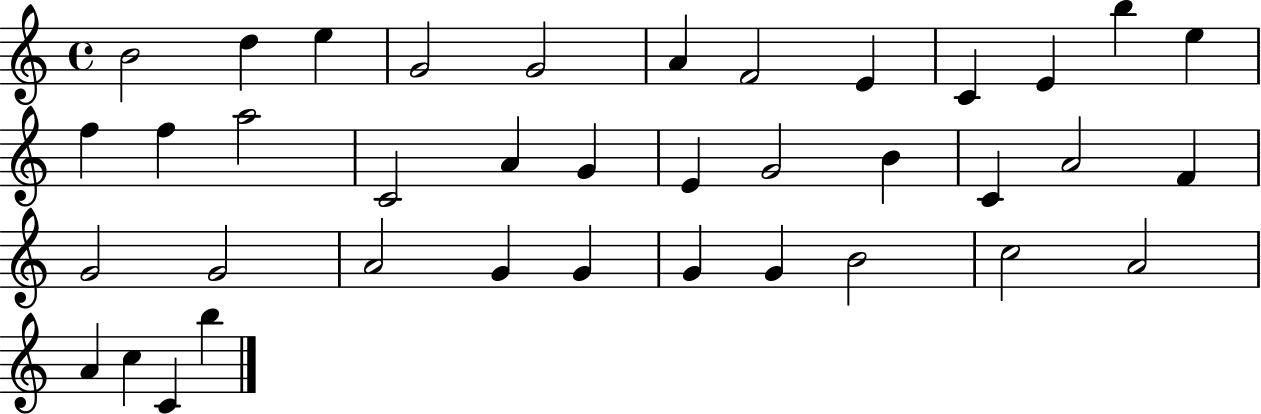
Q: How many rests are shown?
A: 0